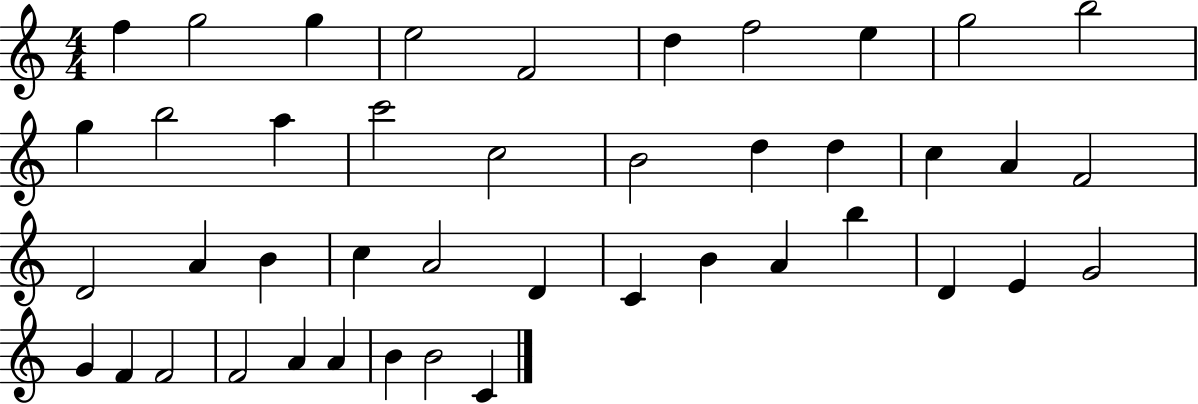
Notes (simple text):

F5/q G5/h G5/q E5/h F4/h D5/q F5/h E5/q G5/h B5/h G5/q B5/h A5/q C6/h C5/h B4/h D5/q D5/q C5/q A4/q F4/h D4/h A4/q B4/q C5/q A4/h D4/q C4/q B4/q A4/q B5/q D4/q E4/q G4/h G4/q F4/q F4/h F4/h A4/q A4/q B4/q B4/h C4/q